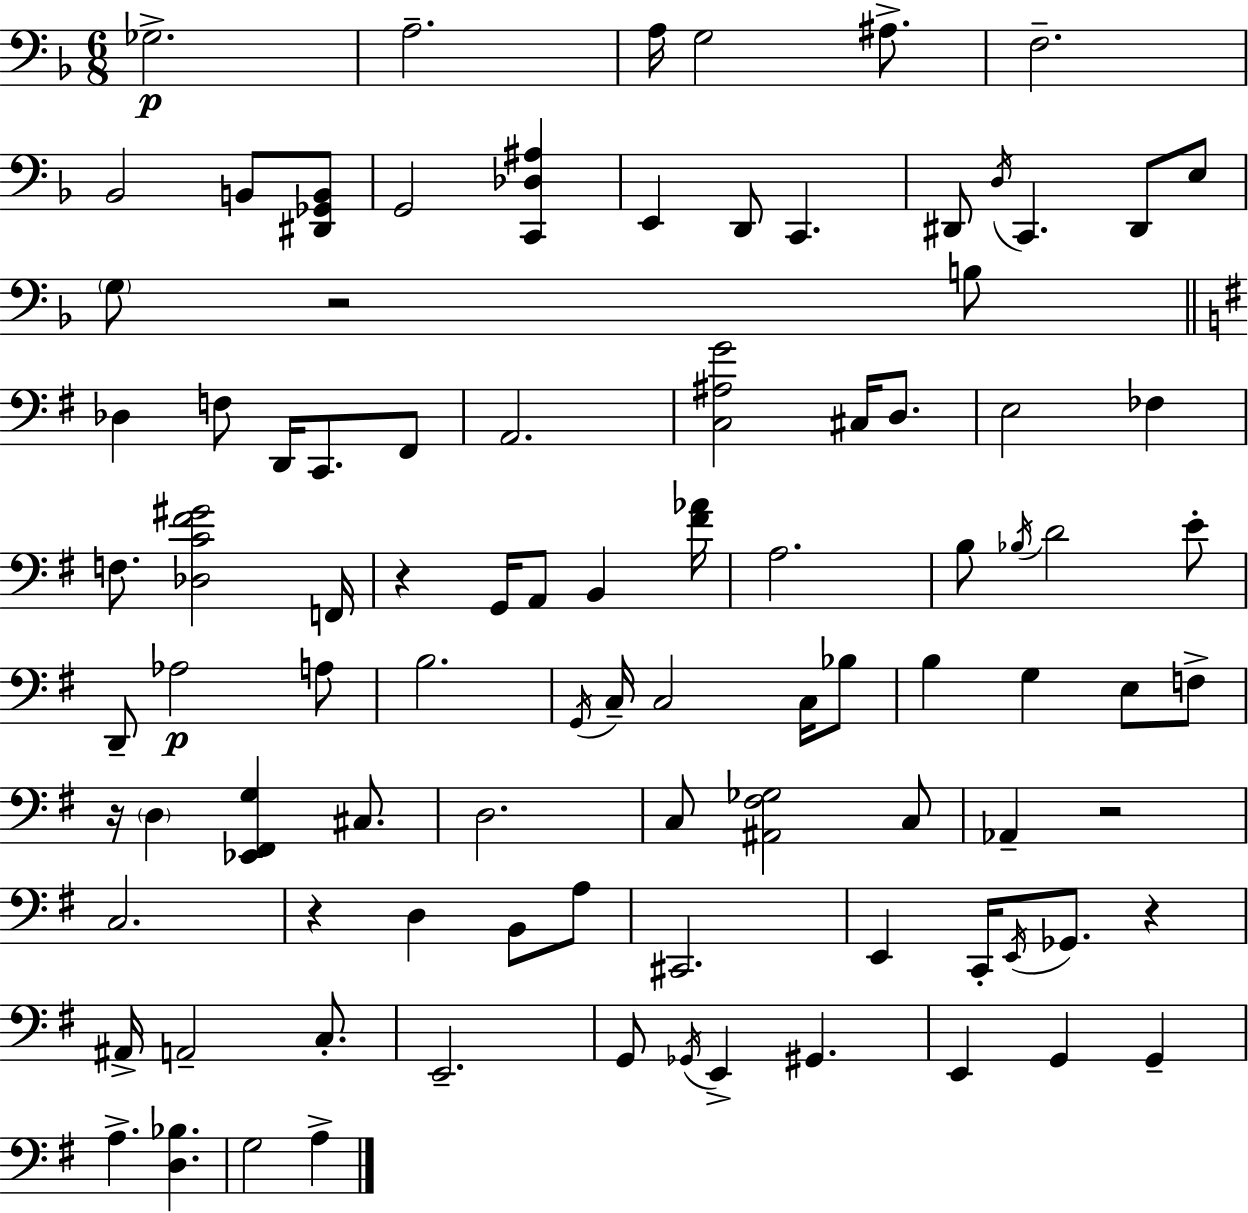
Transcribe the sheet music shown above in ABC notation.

X:1
T:
M:6/8
L:1/8
K:Dm clef=bass
!p!!accent!_G,6 | !tenuto!A,6 | A,/2 G,4 !accent!^A,3/2 | !tenuto!F,6 |
B,,4 =B,, [^D,,_G,,=B,,] | G,,4 [C,,_D,^A,]2 | E,,2 D,, C,,3 | ^D,, {/=D,/2} C,,3 ^D,, E, |
G, z4 =B, ||
K:Em clef=bass
_D,2 =F, =D,,/2 C,,3/2 ^F,, | A,,6 | [C,^A,G]4 ^C,/2 D,3/2 | E,4 _F,2 |
=F,3/2 [_D,C^F^G]4 =F,,/2 | z2 G,,/2 A,, B,,2 [F_A]/2 | A,6 | B, {/_B,/2} D4 .E |
!tenuto!D,, !p!_A,4 =A, | B,6 | {/G,,/2} !tenuto!C,/2 C,4 C,/2 _B, | B,2 G,2 E, !accent!=F, |
z/2 D,2 [_E,,F,,G,]2 ^C,3/2 | D,6 | C, [^A,,F,_G,]4 C, | !tenuto!_A,,2 z4 |
C,6 | z2 D,2 B,, A, | ^C,,6 | E,,2 .C,,/2 {/E,,/2} _G,,3/2 z2 |
!accent!^A,,/2 !tenuto!=A,,4 .C,3/2 | !tenuto!E,,6 | G,, {/_G,,/2} !accent!E,,2 ^G,,3 | E,,2 G,,2 !tenuto!G,,2 |
!accent!A,3 [D,_B,]3 | G,4 !accent!A,2 |]